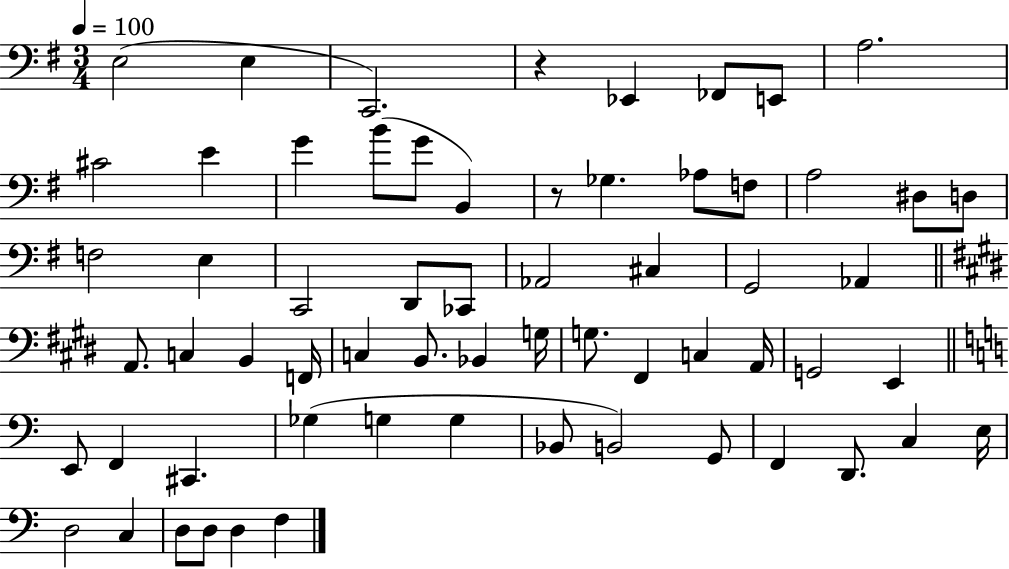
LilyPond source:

{
  \clef bass
  \numericTimeSignature
  \time 3/4
  \key g \major
  \tempo 4 = 100
  e2( e4 | c,2.) | r4 ees,4 fes,8 e,8 | a2. | \break cis'2 e'4 | g'4 b'8( g'8 b,4) | r8 ges4. aes8 f8 | a2 dis8 d8 | \break f2 e4 | c,2 d,8 ces,8 | aes,2 cis4 | g,2 aes,4 | \break \bar "||" \break \key e \major a,8. c4 b,4 f,16 | c4 b,8. bes,4 g16 | g8. fis,4 c4 a,16 | g,2 e,4 | \break \bar "||" \break \key c \major e,8 f,4 cis,4. | ges4( g4 g4 | bes,8 b,2) g,8 | f,4 d,8. c4 e16 | \break d2 c4 | d8 d8 d4 f4 | \bar "|."
}